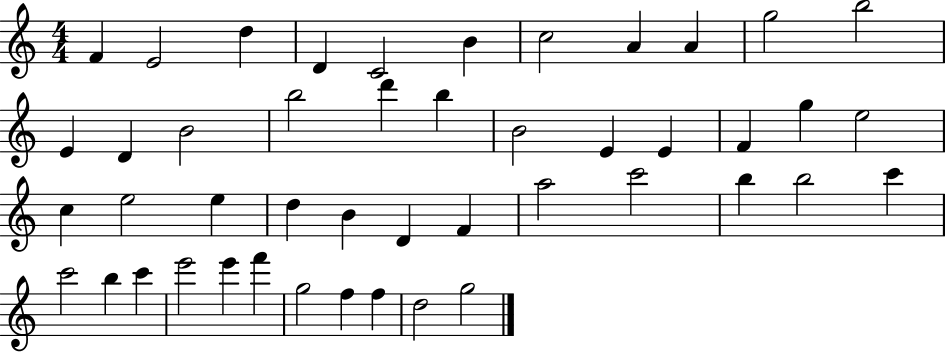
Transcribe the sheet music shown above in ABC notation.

X:1
T:
M:4/4
L:1/8
K:C
F2 E4 d2 | D2 C4 B2 | c4 A2 A2 | g4 b4 |
E2 D2 B4 | b4 d'2 b2 | B4 E2 E2 | F2 g2 e4 |
c2 e4 e2 | d2 B2 D2 F2 | a4 c'4 | b2 b4 c'2 |
c'4 b2 c'2 | e'4 e'2 f'2 | g4 f2 f2 | d4 g4 |]